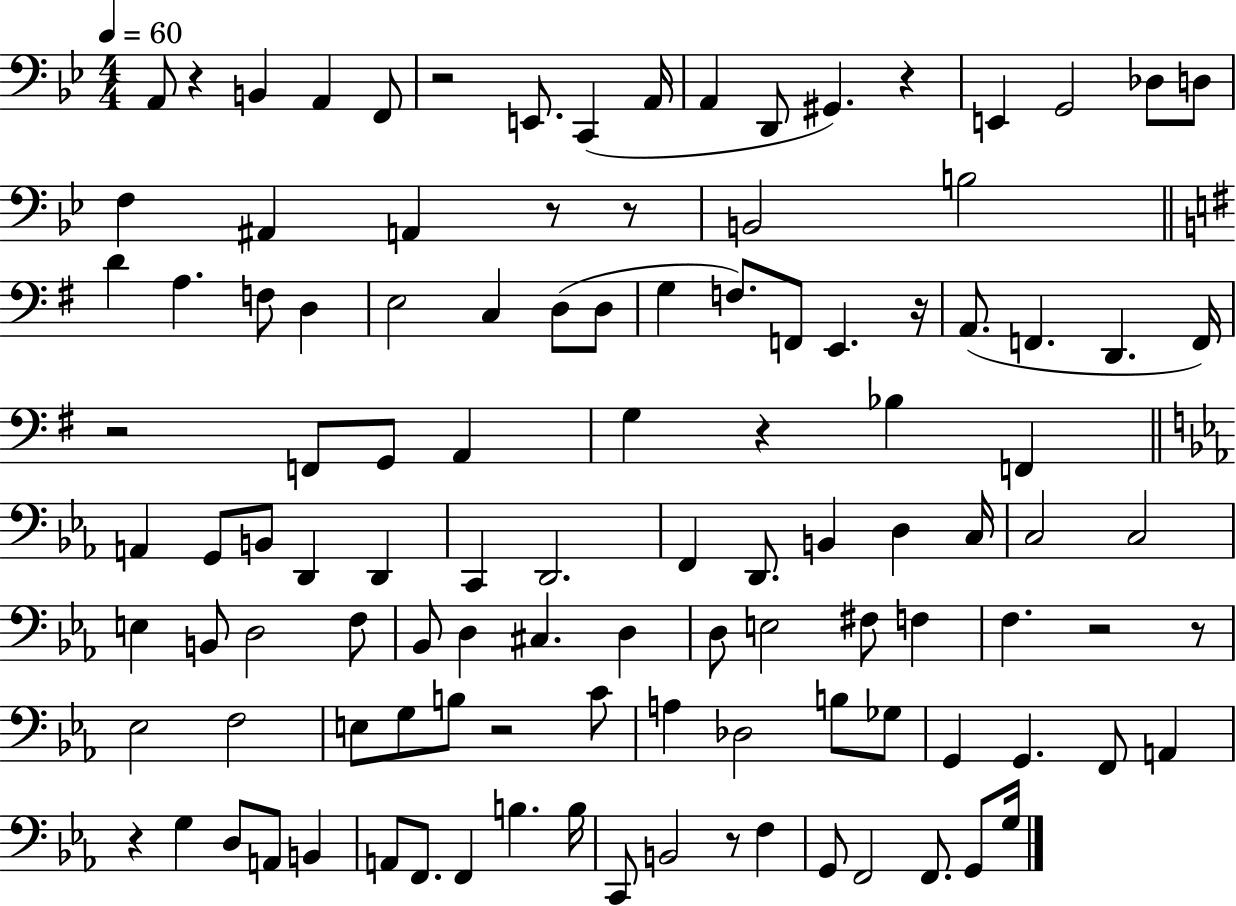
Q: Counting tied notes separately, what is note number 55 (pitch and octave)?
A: C3